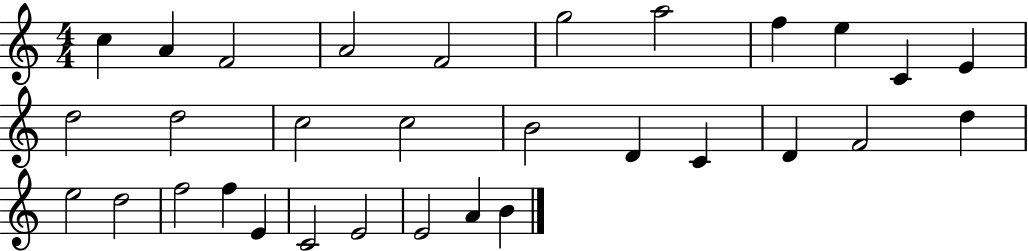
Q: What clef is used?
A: treble